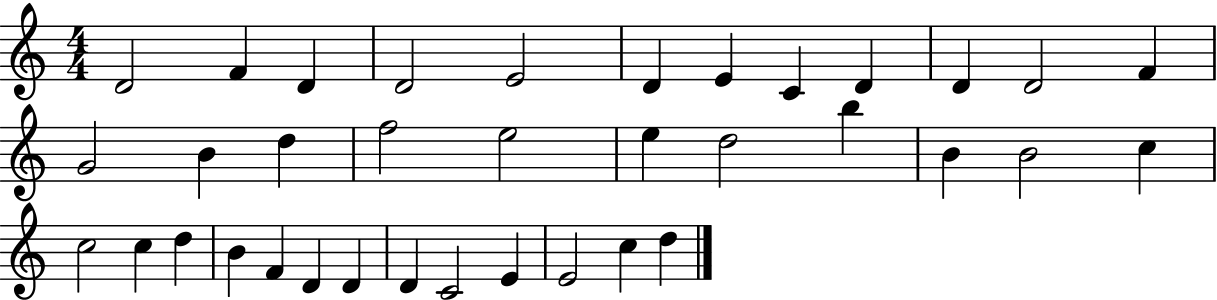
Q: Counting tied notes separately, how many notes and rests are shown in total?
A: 36